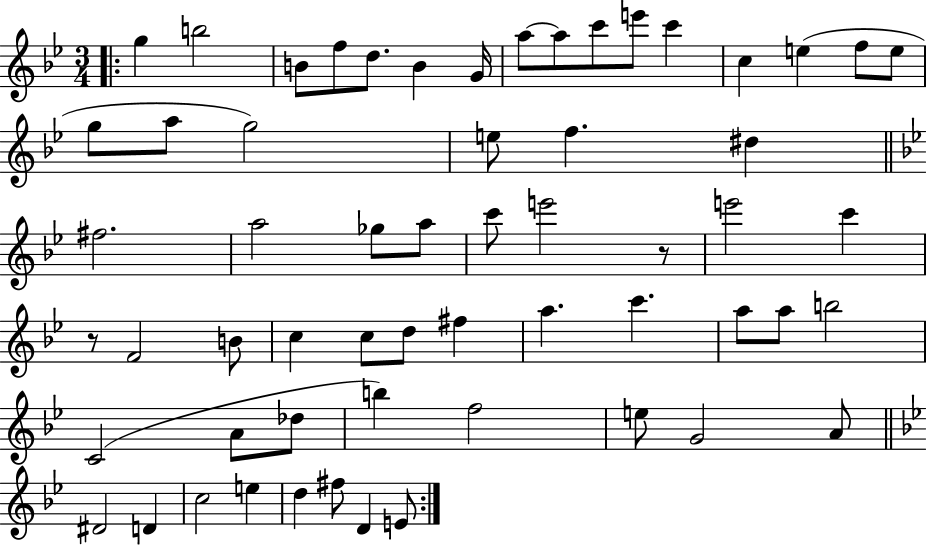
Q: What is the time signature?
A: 3/4